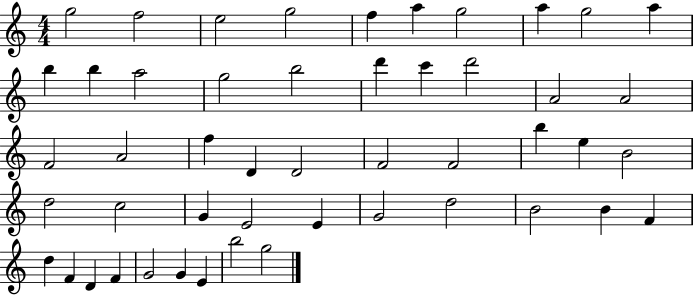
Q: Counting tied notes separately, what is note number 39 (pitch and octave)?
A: B4